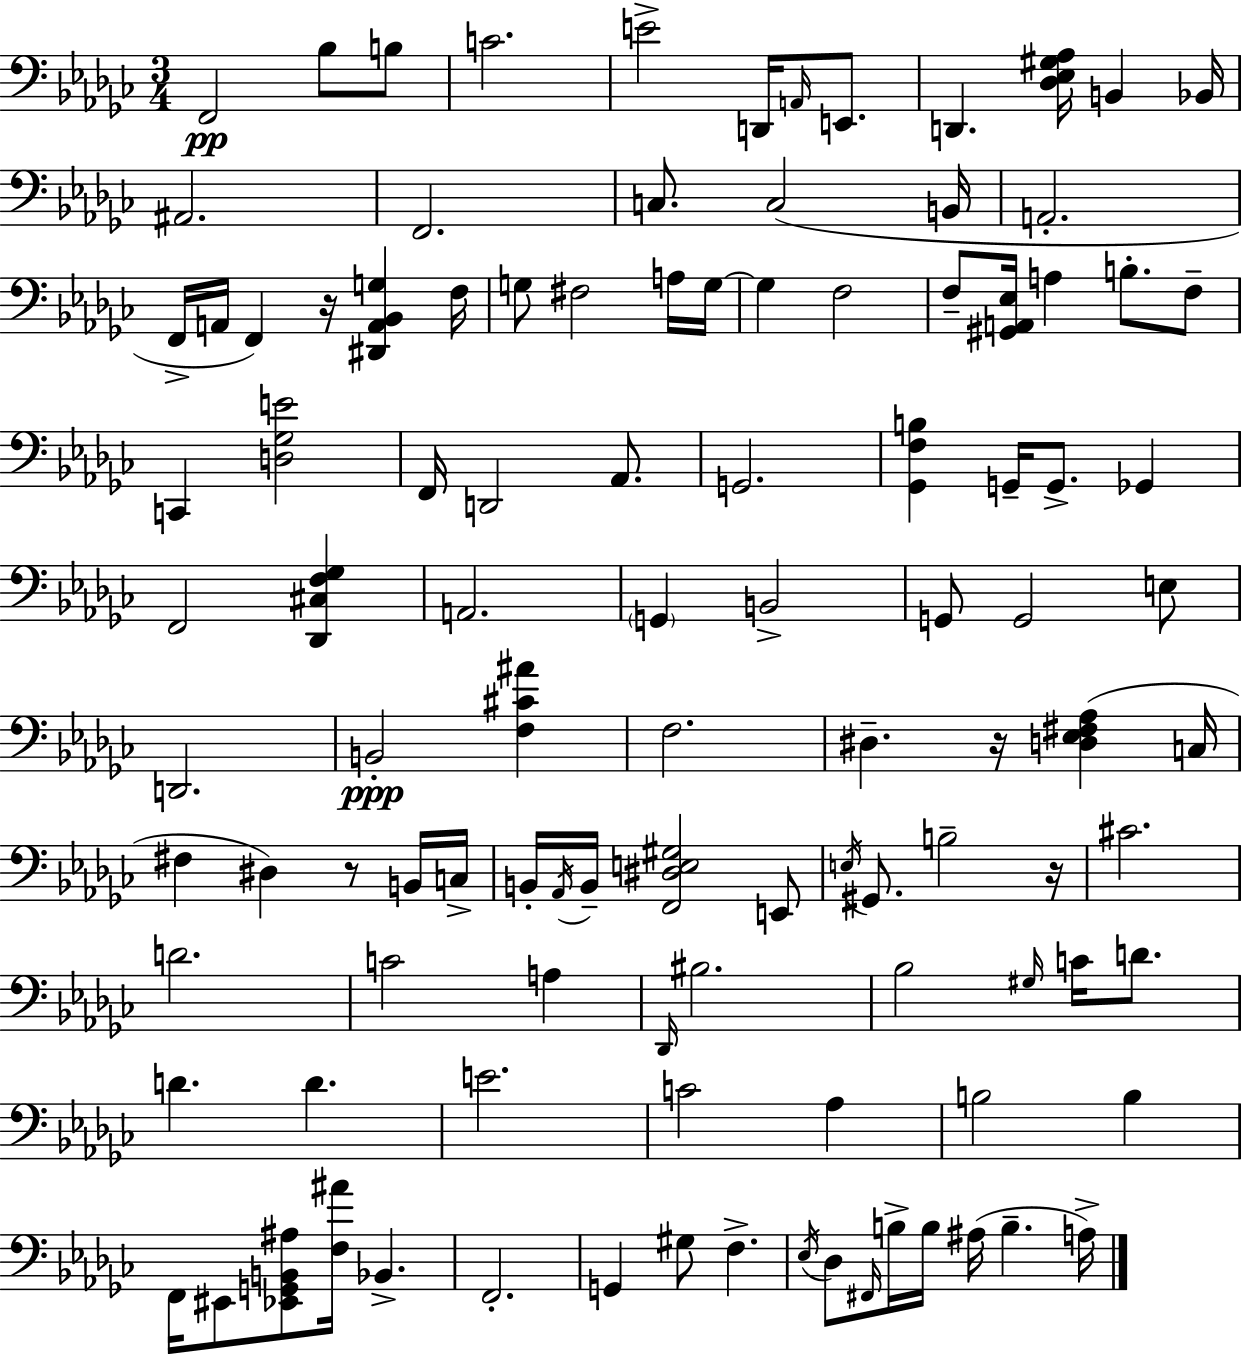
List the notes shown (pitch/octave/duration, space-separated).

F2/h Bb3/e B3/e C4/h. E4/h D2/s {A2/s} E2/e. D2/q. [Db3,Eb3,G#3,Ab3]/s B2/q Bb2/s A#2/h. F2/h. C3/e. C3/h B2/s A2/h. F2/s A2/s F2/q R/s [D#2,A2,Bb2,G3]/q F3/s G3/e F#3/h A3/s G3/s G3/q F3/h F3/e [G#2,A2,Eb3]/s A3/q B3/e. F3/e C2/q [D3,Gb3,E4]/h F2/s D2/h Ab2/e. G2/h. [Gb2,F3,B3]/q G2/s G2/e. Gb2/q F2/h [Db2,C#3,F3,Gb3]/q A2/h. G2/q B2/h G2/e G2/h E3/e D2/h. B2/h [F3,C#4,A#4]/q F3/h. D#3/q. R/s [D3,Eb3,F#3,Ab3]/q C3/s F#3/q D#3/q R/e B2/s C3/s B2/s {Ab2/s} B2/s [F2,D#3,E3,G#3]/h E2/e {E3/s} G#2/e. B3/h R/s C#4/h. D4/h. C4/h A3/q {Db2/s} B#3/h. Bb3/h {G#3/s} C4/s D4/e. D4/q. D4/q. E4/h. C4/h Ab3/q B3/h B3/q F2/s E#2/e [Eb2,G2,B2,A#3]/e [F3,A#4]/s Bb2/q. F2/h. G2/q G#3/e F3/q. {Eb3/s} Db3/e {F#2/s} B3/s B3/s A#3/s B3/q. A3/s